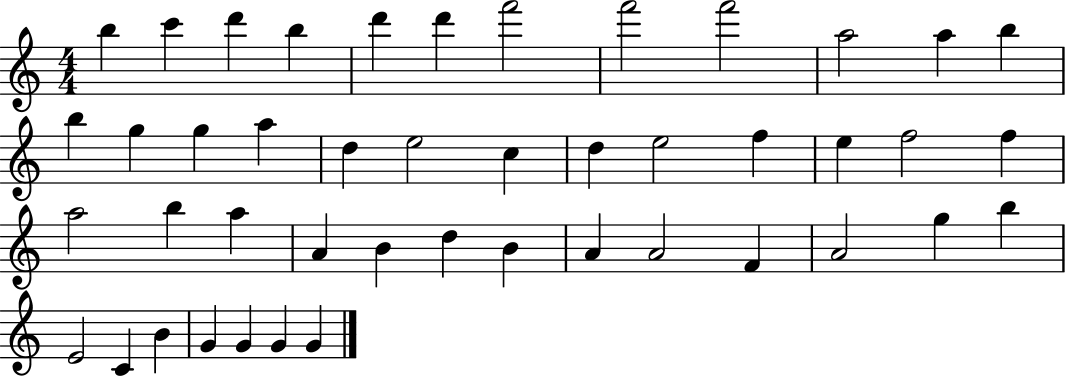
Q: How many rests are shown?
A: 0